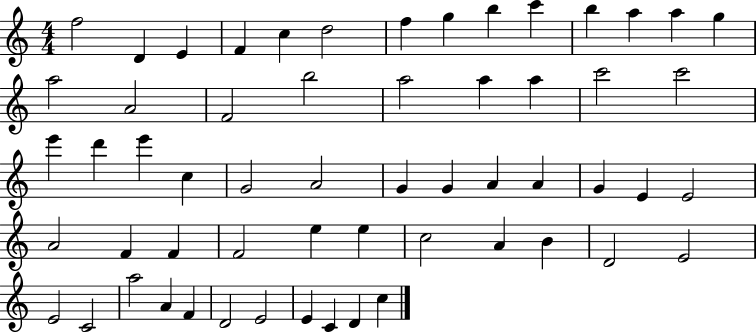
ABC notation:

X:1
T:
M:4/4
L:1/8
K:C
f4 D2 E2 | F2 c2 d4 | f2 g2 b2 c'2 | b2 a2 a2 g2 |
a4 A4 | F4 b4 | a4 a2 a2 | c'4 c'4 |
e'2 d'2 e'2 c2 | G4 A4 | G2 G2 A2 A2 | G2 E2 E4 |
A4 F2 F2 | F4 e2 e2 | c4 A2 B2 | D4 E4 |
E4 C4 | a4 A2 F2 | D4 E4 | E2 C2 D2 c2 |]